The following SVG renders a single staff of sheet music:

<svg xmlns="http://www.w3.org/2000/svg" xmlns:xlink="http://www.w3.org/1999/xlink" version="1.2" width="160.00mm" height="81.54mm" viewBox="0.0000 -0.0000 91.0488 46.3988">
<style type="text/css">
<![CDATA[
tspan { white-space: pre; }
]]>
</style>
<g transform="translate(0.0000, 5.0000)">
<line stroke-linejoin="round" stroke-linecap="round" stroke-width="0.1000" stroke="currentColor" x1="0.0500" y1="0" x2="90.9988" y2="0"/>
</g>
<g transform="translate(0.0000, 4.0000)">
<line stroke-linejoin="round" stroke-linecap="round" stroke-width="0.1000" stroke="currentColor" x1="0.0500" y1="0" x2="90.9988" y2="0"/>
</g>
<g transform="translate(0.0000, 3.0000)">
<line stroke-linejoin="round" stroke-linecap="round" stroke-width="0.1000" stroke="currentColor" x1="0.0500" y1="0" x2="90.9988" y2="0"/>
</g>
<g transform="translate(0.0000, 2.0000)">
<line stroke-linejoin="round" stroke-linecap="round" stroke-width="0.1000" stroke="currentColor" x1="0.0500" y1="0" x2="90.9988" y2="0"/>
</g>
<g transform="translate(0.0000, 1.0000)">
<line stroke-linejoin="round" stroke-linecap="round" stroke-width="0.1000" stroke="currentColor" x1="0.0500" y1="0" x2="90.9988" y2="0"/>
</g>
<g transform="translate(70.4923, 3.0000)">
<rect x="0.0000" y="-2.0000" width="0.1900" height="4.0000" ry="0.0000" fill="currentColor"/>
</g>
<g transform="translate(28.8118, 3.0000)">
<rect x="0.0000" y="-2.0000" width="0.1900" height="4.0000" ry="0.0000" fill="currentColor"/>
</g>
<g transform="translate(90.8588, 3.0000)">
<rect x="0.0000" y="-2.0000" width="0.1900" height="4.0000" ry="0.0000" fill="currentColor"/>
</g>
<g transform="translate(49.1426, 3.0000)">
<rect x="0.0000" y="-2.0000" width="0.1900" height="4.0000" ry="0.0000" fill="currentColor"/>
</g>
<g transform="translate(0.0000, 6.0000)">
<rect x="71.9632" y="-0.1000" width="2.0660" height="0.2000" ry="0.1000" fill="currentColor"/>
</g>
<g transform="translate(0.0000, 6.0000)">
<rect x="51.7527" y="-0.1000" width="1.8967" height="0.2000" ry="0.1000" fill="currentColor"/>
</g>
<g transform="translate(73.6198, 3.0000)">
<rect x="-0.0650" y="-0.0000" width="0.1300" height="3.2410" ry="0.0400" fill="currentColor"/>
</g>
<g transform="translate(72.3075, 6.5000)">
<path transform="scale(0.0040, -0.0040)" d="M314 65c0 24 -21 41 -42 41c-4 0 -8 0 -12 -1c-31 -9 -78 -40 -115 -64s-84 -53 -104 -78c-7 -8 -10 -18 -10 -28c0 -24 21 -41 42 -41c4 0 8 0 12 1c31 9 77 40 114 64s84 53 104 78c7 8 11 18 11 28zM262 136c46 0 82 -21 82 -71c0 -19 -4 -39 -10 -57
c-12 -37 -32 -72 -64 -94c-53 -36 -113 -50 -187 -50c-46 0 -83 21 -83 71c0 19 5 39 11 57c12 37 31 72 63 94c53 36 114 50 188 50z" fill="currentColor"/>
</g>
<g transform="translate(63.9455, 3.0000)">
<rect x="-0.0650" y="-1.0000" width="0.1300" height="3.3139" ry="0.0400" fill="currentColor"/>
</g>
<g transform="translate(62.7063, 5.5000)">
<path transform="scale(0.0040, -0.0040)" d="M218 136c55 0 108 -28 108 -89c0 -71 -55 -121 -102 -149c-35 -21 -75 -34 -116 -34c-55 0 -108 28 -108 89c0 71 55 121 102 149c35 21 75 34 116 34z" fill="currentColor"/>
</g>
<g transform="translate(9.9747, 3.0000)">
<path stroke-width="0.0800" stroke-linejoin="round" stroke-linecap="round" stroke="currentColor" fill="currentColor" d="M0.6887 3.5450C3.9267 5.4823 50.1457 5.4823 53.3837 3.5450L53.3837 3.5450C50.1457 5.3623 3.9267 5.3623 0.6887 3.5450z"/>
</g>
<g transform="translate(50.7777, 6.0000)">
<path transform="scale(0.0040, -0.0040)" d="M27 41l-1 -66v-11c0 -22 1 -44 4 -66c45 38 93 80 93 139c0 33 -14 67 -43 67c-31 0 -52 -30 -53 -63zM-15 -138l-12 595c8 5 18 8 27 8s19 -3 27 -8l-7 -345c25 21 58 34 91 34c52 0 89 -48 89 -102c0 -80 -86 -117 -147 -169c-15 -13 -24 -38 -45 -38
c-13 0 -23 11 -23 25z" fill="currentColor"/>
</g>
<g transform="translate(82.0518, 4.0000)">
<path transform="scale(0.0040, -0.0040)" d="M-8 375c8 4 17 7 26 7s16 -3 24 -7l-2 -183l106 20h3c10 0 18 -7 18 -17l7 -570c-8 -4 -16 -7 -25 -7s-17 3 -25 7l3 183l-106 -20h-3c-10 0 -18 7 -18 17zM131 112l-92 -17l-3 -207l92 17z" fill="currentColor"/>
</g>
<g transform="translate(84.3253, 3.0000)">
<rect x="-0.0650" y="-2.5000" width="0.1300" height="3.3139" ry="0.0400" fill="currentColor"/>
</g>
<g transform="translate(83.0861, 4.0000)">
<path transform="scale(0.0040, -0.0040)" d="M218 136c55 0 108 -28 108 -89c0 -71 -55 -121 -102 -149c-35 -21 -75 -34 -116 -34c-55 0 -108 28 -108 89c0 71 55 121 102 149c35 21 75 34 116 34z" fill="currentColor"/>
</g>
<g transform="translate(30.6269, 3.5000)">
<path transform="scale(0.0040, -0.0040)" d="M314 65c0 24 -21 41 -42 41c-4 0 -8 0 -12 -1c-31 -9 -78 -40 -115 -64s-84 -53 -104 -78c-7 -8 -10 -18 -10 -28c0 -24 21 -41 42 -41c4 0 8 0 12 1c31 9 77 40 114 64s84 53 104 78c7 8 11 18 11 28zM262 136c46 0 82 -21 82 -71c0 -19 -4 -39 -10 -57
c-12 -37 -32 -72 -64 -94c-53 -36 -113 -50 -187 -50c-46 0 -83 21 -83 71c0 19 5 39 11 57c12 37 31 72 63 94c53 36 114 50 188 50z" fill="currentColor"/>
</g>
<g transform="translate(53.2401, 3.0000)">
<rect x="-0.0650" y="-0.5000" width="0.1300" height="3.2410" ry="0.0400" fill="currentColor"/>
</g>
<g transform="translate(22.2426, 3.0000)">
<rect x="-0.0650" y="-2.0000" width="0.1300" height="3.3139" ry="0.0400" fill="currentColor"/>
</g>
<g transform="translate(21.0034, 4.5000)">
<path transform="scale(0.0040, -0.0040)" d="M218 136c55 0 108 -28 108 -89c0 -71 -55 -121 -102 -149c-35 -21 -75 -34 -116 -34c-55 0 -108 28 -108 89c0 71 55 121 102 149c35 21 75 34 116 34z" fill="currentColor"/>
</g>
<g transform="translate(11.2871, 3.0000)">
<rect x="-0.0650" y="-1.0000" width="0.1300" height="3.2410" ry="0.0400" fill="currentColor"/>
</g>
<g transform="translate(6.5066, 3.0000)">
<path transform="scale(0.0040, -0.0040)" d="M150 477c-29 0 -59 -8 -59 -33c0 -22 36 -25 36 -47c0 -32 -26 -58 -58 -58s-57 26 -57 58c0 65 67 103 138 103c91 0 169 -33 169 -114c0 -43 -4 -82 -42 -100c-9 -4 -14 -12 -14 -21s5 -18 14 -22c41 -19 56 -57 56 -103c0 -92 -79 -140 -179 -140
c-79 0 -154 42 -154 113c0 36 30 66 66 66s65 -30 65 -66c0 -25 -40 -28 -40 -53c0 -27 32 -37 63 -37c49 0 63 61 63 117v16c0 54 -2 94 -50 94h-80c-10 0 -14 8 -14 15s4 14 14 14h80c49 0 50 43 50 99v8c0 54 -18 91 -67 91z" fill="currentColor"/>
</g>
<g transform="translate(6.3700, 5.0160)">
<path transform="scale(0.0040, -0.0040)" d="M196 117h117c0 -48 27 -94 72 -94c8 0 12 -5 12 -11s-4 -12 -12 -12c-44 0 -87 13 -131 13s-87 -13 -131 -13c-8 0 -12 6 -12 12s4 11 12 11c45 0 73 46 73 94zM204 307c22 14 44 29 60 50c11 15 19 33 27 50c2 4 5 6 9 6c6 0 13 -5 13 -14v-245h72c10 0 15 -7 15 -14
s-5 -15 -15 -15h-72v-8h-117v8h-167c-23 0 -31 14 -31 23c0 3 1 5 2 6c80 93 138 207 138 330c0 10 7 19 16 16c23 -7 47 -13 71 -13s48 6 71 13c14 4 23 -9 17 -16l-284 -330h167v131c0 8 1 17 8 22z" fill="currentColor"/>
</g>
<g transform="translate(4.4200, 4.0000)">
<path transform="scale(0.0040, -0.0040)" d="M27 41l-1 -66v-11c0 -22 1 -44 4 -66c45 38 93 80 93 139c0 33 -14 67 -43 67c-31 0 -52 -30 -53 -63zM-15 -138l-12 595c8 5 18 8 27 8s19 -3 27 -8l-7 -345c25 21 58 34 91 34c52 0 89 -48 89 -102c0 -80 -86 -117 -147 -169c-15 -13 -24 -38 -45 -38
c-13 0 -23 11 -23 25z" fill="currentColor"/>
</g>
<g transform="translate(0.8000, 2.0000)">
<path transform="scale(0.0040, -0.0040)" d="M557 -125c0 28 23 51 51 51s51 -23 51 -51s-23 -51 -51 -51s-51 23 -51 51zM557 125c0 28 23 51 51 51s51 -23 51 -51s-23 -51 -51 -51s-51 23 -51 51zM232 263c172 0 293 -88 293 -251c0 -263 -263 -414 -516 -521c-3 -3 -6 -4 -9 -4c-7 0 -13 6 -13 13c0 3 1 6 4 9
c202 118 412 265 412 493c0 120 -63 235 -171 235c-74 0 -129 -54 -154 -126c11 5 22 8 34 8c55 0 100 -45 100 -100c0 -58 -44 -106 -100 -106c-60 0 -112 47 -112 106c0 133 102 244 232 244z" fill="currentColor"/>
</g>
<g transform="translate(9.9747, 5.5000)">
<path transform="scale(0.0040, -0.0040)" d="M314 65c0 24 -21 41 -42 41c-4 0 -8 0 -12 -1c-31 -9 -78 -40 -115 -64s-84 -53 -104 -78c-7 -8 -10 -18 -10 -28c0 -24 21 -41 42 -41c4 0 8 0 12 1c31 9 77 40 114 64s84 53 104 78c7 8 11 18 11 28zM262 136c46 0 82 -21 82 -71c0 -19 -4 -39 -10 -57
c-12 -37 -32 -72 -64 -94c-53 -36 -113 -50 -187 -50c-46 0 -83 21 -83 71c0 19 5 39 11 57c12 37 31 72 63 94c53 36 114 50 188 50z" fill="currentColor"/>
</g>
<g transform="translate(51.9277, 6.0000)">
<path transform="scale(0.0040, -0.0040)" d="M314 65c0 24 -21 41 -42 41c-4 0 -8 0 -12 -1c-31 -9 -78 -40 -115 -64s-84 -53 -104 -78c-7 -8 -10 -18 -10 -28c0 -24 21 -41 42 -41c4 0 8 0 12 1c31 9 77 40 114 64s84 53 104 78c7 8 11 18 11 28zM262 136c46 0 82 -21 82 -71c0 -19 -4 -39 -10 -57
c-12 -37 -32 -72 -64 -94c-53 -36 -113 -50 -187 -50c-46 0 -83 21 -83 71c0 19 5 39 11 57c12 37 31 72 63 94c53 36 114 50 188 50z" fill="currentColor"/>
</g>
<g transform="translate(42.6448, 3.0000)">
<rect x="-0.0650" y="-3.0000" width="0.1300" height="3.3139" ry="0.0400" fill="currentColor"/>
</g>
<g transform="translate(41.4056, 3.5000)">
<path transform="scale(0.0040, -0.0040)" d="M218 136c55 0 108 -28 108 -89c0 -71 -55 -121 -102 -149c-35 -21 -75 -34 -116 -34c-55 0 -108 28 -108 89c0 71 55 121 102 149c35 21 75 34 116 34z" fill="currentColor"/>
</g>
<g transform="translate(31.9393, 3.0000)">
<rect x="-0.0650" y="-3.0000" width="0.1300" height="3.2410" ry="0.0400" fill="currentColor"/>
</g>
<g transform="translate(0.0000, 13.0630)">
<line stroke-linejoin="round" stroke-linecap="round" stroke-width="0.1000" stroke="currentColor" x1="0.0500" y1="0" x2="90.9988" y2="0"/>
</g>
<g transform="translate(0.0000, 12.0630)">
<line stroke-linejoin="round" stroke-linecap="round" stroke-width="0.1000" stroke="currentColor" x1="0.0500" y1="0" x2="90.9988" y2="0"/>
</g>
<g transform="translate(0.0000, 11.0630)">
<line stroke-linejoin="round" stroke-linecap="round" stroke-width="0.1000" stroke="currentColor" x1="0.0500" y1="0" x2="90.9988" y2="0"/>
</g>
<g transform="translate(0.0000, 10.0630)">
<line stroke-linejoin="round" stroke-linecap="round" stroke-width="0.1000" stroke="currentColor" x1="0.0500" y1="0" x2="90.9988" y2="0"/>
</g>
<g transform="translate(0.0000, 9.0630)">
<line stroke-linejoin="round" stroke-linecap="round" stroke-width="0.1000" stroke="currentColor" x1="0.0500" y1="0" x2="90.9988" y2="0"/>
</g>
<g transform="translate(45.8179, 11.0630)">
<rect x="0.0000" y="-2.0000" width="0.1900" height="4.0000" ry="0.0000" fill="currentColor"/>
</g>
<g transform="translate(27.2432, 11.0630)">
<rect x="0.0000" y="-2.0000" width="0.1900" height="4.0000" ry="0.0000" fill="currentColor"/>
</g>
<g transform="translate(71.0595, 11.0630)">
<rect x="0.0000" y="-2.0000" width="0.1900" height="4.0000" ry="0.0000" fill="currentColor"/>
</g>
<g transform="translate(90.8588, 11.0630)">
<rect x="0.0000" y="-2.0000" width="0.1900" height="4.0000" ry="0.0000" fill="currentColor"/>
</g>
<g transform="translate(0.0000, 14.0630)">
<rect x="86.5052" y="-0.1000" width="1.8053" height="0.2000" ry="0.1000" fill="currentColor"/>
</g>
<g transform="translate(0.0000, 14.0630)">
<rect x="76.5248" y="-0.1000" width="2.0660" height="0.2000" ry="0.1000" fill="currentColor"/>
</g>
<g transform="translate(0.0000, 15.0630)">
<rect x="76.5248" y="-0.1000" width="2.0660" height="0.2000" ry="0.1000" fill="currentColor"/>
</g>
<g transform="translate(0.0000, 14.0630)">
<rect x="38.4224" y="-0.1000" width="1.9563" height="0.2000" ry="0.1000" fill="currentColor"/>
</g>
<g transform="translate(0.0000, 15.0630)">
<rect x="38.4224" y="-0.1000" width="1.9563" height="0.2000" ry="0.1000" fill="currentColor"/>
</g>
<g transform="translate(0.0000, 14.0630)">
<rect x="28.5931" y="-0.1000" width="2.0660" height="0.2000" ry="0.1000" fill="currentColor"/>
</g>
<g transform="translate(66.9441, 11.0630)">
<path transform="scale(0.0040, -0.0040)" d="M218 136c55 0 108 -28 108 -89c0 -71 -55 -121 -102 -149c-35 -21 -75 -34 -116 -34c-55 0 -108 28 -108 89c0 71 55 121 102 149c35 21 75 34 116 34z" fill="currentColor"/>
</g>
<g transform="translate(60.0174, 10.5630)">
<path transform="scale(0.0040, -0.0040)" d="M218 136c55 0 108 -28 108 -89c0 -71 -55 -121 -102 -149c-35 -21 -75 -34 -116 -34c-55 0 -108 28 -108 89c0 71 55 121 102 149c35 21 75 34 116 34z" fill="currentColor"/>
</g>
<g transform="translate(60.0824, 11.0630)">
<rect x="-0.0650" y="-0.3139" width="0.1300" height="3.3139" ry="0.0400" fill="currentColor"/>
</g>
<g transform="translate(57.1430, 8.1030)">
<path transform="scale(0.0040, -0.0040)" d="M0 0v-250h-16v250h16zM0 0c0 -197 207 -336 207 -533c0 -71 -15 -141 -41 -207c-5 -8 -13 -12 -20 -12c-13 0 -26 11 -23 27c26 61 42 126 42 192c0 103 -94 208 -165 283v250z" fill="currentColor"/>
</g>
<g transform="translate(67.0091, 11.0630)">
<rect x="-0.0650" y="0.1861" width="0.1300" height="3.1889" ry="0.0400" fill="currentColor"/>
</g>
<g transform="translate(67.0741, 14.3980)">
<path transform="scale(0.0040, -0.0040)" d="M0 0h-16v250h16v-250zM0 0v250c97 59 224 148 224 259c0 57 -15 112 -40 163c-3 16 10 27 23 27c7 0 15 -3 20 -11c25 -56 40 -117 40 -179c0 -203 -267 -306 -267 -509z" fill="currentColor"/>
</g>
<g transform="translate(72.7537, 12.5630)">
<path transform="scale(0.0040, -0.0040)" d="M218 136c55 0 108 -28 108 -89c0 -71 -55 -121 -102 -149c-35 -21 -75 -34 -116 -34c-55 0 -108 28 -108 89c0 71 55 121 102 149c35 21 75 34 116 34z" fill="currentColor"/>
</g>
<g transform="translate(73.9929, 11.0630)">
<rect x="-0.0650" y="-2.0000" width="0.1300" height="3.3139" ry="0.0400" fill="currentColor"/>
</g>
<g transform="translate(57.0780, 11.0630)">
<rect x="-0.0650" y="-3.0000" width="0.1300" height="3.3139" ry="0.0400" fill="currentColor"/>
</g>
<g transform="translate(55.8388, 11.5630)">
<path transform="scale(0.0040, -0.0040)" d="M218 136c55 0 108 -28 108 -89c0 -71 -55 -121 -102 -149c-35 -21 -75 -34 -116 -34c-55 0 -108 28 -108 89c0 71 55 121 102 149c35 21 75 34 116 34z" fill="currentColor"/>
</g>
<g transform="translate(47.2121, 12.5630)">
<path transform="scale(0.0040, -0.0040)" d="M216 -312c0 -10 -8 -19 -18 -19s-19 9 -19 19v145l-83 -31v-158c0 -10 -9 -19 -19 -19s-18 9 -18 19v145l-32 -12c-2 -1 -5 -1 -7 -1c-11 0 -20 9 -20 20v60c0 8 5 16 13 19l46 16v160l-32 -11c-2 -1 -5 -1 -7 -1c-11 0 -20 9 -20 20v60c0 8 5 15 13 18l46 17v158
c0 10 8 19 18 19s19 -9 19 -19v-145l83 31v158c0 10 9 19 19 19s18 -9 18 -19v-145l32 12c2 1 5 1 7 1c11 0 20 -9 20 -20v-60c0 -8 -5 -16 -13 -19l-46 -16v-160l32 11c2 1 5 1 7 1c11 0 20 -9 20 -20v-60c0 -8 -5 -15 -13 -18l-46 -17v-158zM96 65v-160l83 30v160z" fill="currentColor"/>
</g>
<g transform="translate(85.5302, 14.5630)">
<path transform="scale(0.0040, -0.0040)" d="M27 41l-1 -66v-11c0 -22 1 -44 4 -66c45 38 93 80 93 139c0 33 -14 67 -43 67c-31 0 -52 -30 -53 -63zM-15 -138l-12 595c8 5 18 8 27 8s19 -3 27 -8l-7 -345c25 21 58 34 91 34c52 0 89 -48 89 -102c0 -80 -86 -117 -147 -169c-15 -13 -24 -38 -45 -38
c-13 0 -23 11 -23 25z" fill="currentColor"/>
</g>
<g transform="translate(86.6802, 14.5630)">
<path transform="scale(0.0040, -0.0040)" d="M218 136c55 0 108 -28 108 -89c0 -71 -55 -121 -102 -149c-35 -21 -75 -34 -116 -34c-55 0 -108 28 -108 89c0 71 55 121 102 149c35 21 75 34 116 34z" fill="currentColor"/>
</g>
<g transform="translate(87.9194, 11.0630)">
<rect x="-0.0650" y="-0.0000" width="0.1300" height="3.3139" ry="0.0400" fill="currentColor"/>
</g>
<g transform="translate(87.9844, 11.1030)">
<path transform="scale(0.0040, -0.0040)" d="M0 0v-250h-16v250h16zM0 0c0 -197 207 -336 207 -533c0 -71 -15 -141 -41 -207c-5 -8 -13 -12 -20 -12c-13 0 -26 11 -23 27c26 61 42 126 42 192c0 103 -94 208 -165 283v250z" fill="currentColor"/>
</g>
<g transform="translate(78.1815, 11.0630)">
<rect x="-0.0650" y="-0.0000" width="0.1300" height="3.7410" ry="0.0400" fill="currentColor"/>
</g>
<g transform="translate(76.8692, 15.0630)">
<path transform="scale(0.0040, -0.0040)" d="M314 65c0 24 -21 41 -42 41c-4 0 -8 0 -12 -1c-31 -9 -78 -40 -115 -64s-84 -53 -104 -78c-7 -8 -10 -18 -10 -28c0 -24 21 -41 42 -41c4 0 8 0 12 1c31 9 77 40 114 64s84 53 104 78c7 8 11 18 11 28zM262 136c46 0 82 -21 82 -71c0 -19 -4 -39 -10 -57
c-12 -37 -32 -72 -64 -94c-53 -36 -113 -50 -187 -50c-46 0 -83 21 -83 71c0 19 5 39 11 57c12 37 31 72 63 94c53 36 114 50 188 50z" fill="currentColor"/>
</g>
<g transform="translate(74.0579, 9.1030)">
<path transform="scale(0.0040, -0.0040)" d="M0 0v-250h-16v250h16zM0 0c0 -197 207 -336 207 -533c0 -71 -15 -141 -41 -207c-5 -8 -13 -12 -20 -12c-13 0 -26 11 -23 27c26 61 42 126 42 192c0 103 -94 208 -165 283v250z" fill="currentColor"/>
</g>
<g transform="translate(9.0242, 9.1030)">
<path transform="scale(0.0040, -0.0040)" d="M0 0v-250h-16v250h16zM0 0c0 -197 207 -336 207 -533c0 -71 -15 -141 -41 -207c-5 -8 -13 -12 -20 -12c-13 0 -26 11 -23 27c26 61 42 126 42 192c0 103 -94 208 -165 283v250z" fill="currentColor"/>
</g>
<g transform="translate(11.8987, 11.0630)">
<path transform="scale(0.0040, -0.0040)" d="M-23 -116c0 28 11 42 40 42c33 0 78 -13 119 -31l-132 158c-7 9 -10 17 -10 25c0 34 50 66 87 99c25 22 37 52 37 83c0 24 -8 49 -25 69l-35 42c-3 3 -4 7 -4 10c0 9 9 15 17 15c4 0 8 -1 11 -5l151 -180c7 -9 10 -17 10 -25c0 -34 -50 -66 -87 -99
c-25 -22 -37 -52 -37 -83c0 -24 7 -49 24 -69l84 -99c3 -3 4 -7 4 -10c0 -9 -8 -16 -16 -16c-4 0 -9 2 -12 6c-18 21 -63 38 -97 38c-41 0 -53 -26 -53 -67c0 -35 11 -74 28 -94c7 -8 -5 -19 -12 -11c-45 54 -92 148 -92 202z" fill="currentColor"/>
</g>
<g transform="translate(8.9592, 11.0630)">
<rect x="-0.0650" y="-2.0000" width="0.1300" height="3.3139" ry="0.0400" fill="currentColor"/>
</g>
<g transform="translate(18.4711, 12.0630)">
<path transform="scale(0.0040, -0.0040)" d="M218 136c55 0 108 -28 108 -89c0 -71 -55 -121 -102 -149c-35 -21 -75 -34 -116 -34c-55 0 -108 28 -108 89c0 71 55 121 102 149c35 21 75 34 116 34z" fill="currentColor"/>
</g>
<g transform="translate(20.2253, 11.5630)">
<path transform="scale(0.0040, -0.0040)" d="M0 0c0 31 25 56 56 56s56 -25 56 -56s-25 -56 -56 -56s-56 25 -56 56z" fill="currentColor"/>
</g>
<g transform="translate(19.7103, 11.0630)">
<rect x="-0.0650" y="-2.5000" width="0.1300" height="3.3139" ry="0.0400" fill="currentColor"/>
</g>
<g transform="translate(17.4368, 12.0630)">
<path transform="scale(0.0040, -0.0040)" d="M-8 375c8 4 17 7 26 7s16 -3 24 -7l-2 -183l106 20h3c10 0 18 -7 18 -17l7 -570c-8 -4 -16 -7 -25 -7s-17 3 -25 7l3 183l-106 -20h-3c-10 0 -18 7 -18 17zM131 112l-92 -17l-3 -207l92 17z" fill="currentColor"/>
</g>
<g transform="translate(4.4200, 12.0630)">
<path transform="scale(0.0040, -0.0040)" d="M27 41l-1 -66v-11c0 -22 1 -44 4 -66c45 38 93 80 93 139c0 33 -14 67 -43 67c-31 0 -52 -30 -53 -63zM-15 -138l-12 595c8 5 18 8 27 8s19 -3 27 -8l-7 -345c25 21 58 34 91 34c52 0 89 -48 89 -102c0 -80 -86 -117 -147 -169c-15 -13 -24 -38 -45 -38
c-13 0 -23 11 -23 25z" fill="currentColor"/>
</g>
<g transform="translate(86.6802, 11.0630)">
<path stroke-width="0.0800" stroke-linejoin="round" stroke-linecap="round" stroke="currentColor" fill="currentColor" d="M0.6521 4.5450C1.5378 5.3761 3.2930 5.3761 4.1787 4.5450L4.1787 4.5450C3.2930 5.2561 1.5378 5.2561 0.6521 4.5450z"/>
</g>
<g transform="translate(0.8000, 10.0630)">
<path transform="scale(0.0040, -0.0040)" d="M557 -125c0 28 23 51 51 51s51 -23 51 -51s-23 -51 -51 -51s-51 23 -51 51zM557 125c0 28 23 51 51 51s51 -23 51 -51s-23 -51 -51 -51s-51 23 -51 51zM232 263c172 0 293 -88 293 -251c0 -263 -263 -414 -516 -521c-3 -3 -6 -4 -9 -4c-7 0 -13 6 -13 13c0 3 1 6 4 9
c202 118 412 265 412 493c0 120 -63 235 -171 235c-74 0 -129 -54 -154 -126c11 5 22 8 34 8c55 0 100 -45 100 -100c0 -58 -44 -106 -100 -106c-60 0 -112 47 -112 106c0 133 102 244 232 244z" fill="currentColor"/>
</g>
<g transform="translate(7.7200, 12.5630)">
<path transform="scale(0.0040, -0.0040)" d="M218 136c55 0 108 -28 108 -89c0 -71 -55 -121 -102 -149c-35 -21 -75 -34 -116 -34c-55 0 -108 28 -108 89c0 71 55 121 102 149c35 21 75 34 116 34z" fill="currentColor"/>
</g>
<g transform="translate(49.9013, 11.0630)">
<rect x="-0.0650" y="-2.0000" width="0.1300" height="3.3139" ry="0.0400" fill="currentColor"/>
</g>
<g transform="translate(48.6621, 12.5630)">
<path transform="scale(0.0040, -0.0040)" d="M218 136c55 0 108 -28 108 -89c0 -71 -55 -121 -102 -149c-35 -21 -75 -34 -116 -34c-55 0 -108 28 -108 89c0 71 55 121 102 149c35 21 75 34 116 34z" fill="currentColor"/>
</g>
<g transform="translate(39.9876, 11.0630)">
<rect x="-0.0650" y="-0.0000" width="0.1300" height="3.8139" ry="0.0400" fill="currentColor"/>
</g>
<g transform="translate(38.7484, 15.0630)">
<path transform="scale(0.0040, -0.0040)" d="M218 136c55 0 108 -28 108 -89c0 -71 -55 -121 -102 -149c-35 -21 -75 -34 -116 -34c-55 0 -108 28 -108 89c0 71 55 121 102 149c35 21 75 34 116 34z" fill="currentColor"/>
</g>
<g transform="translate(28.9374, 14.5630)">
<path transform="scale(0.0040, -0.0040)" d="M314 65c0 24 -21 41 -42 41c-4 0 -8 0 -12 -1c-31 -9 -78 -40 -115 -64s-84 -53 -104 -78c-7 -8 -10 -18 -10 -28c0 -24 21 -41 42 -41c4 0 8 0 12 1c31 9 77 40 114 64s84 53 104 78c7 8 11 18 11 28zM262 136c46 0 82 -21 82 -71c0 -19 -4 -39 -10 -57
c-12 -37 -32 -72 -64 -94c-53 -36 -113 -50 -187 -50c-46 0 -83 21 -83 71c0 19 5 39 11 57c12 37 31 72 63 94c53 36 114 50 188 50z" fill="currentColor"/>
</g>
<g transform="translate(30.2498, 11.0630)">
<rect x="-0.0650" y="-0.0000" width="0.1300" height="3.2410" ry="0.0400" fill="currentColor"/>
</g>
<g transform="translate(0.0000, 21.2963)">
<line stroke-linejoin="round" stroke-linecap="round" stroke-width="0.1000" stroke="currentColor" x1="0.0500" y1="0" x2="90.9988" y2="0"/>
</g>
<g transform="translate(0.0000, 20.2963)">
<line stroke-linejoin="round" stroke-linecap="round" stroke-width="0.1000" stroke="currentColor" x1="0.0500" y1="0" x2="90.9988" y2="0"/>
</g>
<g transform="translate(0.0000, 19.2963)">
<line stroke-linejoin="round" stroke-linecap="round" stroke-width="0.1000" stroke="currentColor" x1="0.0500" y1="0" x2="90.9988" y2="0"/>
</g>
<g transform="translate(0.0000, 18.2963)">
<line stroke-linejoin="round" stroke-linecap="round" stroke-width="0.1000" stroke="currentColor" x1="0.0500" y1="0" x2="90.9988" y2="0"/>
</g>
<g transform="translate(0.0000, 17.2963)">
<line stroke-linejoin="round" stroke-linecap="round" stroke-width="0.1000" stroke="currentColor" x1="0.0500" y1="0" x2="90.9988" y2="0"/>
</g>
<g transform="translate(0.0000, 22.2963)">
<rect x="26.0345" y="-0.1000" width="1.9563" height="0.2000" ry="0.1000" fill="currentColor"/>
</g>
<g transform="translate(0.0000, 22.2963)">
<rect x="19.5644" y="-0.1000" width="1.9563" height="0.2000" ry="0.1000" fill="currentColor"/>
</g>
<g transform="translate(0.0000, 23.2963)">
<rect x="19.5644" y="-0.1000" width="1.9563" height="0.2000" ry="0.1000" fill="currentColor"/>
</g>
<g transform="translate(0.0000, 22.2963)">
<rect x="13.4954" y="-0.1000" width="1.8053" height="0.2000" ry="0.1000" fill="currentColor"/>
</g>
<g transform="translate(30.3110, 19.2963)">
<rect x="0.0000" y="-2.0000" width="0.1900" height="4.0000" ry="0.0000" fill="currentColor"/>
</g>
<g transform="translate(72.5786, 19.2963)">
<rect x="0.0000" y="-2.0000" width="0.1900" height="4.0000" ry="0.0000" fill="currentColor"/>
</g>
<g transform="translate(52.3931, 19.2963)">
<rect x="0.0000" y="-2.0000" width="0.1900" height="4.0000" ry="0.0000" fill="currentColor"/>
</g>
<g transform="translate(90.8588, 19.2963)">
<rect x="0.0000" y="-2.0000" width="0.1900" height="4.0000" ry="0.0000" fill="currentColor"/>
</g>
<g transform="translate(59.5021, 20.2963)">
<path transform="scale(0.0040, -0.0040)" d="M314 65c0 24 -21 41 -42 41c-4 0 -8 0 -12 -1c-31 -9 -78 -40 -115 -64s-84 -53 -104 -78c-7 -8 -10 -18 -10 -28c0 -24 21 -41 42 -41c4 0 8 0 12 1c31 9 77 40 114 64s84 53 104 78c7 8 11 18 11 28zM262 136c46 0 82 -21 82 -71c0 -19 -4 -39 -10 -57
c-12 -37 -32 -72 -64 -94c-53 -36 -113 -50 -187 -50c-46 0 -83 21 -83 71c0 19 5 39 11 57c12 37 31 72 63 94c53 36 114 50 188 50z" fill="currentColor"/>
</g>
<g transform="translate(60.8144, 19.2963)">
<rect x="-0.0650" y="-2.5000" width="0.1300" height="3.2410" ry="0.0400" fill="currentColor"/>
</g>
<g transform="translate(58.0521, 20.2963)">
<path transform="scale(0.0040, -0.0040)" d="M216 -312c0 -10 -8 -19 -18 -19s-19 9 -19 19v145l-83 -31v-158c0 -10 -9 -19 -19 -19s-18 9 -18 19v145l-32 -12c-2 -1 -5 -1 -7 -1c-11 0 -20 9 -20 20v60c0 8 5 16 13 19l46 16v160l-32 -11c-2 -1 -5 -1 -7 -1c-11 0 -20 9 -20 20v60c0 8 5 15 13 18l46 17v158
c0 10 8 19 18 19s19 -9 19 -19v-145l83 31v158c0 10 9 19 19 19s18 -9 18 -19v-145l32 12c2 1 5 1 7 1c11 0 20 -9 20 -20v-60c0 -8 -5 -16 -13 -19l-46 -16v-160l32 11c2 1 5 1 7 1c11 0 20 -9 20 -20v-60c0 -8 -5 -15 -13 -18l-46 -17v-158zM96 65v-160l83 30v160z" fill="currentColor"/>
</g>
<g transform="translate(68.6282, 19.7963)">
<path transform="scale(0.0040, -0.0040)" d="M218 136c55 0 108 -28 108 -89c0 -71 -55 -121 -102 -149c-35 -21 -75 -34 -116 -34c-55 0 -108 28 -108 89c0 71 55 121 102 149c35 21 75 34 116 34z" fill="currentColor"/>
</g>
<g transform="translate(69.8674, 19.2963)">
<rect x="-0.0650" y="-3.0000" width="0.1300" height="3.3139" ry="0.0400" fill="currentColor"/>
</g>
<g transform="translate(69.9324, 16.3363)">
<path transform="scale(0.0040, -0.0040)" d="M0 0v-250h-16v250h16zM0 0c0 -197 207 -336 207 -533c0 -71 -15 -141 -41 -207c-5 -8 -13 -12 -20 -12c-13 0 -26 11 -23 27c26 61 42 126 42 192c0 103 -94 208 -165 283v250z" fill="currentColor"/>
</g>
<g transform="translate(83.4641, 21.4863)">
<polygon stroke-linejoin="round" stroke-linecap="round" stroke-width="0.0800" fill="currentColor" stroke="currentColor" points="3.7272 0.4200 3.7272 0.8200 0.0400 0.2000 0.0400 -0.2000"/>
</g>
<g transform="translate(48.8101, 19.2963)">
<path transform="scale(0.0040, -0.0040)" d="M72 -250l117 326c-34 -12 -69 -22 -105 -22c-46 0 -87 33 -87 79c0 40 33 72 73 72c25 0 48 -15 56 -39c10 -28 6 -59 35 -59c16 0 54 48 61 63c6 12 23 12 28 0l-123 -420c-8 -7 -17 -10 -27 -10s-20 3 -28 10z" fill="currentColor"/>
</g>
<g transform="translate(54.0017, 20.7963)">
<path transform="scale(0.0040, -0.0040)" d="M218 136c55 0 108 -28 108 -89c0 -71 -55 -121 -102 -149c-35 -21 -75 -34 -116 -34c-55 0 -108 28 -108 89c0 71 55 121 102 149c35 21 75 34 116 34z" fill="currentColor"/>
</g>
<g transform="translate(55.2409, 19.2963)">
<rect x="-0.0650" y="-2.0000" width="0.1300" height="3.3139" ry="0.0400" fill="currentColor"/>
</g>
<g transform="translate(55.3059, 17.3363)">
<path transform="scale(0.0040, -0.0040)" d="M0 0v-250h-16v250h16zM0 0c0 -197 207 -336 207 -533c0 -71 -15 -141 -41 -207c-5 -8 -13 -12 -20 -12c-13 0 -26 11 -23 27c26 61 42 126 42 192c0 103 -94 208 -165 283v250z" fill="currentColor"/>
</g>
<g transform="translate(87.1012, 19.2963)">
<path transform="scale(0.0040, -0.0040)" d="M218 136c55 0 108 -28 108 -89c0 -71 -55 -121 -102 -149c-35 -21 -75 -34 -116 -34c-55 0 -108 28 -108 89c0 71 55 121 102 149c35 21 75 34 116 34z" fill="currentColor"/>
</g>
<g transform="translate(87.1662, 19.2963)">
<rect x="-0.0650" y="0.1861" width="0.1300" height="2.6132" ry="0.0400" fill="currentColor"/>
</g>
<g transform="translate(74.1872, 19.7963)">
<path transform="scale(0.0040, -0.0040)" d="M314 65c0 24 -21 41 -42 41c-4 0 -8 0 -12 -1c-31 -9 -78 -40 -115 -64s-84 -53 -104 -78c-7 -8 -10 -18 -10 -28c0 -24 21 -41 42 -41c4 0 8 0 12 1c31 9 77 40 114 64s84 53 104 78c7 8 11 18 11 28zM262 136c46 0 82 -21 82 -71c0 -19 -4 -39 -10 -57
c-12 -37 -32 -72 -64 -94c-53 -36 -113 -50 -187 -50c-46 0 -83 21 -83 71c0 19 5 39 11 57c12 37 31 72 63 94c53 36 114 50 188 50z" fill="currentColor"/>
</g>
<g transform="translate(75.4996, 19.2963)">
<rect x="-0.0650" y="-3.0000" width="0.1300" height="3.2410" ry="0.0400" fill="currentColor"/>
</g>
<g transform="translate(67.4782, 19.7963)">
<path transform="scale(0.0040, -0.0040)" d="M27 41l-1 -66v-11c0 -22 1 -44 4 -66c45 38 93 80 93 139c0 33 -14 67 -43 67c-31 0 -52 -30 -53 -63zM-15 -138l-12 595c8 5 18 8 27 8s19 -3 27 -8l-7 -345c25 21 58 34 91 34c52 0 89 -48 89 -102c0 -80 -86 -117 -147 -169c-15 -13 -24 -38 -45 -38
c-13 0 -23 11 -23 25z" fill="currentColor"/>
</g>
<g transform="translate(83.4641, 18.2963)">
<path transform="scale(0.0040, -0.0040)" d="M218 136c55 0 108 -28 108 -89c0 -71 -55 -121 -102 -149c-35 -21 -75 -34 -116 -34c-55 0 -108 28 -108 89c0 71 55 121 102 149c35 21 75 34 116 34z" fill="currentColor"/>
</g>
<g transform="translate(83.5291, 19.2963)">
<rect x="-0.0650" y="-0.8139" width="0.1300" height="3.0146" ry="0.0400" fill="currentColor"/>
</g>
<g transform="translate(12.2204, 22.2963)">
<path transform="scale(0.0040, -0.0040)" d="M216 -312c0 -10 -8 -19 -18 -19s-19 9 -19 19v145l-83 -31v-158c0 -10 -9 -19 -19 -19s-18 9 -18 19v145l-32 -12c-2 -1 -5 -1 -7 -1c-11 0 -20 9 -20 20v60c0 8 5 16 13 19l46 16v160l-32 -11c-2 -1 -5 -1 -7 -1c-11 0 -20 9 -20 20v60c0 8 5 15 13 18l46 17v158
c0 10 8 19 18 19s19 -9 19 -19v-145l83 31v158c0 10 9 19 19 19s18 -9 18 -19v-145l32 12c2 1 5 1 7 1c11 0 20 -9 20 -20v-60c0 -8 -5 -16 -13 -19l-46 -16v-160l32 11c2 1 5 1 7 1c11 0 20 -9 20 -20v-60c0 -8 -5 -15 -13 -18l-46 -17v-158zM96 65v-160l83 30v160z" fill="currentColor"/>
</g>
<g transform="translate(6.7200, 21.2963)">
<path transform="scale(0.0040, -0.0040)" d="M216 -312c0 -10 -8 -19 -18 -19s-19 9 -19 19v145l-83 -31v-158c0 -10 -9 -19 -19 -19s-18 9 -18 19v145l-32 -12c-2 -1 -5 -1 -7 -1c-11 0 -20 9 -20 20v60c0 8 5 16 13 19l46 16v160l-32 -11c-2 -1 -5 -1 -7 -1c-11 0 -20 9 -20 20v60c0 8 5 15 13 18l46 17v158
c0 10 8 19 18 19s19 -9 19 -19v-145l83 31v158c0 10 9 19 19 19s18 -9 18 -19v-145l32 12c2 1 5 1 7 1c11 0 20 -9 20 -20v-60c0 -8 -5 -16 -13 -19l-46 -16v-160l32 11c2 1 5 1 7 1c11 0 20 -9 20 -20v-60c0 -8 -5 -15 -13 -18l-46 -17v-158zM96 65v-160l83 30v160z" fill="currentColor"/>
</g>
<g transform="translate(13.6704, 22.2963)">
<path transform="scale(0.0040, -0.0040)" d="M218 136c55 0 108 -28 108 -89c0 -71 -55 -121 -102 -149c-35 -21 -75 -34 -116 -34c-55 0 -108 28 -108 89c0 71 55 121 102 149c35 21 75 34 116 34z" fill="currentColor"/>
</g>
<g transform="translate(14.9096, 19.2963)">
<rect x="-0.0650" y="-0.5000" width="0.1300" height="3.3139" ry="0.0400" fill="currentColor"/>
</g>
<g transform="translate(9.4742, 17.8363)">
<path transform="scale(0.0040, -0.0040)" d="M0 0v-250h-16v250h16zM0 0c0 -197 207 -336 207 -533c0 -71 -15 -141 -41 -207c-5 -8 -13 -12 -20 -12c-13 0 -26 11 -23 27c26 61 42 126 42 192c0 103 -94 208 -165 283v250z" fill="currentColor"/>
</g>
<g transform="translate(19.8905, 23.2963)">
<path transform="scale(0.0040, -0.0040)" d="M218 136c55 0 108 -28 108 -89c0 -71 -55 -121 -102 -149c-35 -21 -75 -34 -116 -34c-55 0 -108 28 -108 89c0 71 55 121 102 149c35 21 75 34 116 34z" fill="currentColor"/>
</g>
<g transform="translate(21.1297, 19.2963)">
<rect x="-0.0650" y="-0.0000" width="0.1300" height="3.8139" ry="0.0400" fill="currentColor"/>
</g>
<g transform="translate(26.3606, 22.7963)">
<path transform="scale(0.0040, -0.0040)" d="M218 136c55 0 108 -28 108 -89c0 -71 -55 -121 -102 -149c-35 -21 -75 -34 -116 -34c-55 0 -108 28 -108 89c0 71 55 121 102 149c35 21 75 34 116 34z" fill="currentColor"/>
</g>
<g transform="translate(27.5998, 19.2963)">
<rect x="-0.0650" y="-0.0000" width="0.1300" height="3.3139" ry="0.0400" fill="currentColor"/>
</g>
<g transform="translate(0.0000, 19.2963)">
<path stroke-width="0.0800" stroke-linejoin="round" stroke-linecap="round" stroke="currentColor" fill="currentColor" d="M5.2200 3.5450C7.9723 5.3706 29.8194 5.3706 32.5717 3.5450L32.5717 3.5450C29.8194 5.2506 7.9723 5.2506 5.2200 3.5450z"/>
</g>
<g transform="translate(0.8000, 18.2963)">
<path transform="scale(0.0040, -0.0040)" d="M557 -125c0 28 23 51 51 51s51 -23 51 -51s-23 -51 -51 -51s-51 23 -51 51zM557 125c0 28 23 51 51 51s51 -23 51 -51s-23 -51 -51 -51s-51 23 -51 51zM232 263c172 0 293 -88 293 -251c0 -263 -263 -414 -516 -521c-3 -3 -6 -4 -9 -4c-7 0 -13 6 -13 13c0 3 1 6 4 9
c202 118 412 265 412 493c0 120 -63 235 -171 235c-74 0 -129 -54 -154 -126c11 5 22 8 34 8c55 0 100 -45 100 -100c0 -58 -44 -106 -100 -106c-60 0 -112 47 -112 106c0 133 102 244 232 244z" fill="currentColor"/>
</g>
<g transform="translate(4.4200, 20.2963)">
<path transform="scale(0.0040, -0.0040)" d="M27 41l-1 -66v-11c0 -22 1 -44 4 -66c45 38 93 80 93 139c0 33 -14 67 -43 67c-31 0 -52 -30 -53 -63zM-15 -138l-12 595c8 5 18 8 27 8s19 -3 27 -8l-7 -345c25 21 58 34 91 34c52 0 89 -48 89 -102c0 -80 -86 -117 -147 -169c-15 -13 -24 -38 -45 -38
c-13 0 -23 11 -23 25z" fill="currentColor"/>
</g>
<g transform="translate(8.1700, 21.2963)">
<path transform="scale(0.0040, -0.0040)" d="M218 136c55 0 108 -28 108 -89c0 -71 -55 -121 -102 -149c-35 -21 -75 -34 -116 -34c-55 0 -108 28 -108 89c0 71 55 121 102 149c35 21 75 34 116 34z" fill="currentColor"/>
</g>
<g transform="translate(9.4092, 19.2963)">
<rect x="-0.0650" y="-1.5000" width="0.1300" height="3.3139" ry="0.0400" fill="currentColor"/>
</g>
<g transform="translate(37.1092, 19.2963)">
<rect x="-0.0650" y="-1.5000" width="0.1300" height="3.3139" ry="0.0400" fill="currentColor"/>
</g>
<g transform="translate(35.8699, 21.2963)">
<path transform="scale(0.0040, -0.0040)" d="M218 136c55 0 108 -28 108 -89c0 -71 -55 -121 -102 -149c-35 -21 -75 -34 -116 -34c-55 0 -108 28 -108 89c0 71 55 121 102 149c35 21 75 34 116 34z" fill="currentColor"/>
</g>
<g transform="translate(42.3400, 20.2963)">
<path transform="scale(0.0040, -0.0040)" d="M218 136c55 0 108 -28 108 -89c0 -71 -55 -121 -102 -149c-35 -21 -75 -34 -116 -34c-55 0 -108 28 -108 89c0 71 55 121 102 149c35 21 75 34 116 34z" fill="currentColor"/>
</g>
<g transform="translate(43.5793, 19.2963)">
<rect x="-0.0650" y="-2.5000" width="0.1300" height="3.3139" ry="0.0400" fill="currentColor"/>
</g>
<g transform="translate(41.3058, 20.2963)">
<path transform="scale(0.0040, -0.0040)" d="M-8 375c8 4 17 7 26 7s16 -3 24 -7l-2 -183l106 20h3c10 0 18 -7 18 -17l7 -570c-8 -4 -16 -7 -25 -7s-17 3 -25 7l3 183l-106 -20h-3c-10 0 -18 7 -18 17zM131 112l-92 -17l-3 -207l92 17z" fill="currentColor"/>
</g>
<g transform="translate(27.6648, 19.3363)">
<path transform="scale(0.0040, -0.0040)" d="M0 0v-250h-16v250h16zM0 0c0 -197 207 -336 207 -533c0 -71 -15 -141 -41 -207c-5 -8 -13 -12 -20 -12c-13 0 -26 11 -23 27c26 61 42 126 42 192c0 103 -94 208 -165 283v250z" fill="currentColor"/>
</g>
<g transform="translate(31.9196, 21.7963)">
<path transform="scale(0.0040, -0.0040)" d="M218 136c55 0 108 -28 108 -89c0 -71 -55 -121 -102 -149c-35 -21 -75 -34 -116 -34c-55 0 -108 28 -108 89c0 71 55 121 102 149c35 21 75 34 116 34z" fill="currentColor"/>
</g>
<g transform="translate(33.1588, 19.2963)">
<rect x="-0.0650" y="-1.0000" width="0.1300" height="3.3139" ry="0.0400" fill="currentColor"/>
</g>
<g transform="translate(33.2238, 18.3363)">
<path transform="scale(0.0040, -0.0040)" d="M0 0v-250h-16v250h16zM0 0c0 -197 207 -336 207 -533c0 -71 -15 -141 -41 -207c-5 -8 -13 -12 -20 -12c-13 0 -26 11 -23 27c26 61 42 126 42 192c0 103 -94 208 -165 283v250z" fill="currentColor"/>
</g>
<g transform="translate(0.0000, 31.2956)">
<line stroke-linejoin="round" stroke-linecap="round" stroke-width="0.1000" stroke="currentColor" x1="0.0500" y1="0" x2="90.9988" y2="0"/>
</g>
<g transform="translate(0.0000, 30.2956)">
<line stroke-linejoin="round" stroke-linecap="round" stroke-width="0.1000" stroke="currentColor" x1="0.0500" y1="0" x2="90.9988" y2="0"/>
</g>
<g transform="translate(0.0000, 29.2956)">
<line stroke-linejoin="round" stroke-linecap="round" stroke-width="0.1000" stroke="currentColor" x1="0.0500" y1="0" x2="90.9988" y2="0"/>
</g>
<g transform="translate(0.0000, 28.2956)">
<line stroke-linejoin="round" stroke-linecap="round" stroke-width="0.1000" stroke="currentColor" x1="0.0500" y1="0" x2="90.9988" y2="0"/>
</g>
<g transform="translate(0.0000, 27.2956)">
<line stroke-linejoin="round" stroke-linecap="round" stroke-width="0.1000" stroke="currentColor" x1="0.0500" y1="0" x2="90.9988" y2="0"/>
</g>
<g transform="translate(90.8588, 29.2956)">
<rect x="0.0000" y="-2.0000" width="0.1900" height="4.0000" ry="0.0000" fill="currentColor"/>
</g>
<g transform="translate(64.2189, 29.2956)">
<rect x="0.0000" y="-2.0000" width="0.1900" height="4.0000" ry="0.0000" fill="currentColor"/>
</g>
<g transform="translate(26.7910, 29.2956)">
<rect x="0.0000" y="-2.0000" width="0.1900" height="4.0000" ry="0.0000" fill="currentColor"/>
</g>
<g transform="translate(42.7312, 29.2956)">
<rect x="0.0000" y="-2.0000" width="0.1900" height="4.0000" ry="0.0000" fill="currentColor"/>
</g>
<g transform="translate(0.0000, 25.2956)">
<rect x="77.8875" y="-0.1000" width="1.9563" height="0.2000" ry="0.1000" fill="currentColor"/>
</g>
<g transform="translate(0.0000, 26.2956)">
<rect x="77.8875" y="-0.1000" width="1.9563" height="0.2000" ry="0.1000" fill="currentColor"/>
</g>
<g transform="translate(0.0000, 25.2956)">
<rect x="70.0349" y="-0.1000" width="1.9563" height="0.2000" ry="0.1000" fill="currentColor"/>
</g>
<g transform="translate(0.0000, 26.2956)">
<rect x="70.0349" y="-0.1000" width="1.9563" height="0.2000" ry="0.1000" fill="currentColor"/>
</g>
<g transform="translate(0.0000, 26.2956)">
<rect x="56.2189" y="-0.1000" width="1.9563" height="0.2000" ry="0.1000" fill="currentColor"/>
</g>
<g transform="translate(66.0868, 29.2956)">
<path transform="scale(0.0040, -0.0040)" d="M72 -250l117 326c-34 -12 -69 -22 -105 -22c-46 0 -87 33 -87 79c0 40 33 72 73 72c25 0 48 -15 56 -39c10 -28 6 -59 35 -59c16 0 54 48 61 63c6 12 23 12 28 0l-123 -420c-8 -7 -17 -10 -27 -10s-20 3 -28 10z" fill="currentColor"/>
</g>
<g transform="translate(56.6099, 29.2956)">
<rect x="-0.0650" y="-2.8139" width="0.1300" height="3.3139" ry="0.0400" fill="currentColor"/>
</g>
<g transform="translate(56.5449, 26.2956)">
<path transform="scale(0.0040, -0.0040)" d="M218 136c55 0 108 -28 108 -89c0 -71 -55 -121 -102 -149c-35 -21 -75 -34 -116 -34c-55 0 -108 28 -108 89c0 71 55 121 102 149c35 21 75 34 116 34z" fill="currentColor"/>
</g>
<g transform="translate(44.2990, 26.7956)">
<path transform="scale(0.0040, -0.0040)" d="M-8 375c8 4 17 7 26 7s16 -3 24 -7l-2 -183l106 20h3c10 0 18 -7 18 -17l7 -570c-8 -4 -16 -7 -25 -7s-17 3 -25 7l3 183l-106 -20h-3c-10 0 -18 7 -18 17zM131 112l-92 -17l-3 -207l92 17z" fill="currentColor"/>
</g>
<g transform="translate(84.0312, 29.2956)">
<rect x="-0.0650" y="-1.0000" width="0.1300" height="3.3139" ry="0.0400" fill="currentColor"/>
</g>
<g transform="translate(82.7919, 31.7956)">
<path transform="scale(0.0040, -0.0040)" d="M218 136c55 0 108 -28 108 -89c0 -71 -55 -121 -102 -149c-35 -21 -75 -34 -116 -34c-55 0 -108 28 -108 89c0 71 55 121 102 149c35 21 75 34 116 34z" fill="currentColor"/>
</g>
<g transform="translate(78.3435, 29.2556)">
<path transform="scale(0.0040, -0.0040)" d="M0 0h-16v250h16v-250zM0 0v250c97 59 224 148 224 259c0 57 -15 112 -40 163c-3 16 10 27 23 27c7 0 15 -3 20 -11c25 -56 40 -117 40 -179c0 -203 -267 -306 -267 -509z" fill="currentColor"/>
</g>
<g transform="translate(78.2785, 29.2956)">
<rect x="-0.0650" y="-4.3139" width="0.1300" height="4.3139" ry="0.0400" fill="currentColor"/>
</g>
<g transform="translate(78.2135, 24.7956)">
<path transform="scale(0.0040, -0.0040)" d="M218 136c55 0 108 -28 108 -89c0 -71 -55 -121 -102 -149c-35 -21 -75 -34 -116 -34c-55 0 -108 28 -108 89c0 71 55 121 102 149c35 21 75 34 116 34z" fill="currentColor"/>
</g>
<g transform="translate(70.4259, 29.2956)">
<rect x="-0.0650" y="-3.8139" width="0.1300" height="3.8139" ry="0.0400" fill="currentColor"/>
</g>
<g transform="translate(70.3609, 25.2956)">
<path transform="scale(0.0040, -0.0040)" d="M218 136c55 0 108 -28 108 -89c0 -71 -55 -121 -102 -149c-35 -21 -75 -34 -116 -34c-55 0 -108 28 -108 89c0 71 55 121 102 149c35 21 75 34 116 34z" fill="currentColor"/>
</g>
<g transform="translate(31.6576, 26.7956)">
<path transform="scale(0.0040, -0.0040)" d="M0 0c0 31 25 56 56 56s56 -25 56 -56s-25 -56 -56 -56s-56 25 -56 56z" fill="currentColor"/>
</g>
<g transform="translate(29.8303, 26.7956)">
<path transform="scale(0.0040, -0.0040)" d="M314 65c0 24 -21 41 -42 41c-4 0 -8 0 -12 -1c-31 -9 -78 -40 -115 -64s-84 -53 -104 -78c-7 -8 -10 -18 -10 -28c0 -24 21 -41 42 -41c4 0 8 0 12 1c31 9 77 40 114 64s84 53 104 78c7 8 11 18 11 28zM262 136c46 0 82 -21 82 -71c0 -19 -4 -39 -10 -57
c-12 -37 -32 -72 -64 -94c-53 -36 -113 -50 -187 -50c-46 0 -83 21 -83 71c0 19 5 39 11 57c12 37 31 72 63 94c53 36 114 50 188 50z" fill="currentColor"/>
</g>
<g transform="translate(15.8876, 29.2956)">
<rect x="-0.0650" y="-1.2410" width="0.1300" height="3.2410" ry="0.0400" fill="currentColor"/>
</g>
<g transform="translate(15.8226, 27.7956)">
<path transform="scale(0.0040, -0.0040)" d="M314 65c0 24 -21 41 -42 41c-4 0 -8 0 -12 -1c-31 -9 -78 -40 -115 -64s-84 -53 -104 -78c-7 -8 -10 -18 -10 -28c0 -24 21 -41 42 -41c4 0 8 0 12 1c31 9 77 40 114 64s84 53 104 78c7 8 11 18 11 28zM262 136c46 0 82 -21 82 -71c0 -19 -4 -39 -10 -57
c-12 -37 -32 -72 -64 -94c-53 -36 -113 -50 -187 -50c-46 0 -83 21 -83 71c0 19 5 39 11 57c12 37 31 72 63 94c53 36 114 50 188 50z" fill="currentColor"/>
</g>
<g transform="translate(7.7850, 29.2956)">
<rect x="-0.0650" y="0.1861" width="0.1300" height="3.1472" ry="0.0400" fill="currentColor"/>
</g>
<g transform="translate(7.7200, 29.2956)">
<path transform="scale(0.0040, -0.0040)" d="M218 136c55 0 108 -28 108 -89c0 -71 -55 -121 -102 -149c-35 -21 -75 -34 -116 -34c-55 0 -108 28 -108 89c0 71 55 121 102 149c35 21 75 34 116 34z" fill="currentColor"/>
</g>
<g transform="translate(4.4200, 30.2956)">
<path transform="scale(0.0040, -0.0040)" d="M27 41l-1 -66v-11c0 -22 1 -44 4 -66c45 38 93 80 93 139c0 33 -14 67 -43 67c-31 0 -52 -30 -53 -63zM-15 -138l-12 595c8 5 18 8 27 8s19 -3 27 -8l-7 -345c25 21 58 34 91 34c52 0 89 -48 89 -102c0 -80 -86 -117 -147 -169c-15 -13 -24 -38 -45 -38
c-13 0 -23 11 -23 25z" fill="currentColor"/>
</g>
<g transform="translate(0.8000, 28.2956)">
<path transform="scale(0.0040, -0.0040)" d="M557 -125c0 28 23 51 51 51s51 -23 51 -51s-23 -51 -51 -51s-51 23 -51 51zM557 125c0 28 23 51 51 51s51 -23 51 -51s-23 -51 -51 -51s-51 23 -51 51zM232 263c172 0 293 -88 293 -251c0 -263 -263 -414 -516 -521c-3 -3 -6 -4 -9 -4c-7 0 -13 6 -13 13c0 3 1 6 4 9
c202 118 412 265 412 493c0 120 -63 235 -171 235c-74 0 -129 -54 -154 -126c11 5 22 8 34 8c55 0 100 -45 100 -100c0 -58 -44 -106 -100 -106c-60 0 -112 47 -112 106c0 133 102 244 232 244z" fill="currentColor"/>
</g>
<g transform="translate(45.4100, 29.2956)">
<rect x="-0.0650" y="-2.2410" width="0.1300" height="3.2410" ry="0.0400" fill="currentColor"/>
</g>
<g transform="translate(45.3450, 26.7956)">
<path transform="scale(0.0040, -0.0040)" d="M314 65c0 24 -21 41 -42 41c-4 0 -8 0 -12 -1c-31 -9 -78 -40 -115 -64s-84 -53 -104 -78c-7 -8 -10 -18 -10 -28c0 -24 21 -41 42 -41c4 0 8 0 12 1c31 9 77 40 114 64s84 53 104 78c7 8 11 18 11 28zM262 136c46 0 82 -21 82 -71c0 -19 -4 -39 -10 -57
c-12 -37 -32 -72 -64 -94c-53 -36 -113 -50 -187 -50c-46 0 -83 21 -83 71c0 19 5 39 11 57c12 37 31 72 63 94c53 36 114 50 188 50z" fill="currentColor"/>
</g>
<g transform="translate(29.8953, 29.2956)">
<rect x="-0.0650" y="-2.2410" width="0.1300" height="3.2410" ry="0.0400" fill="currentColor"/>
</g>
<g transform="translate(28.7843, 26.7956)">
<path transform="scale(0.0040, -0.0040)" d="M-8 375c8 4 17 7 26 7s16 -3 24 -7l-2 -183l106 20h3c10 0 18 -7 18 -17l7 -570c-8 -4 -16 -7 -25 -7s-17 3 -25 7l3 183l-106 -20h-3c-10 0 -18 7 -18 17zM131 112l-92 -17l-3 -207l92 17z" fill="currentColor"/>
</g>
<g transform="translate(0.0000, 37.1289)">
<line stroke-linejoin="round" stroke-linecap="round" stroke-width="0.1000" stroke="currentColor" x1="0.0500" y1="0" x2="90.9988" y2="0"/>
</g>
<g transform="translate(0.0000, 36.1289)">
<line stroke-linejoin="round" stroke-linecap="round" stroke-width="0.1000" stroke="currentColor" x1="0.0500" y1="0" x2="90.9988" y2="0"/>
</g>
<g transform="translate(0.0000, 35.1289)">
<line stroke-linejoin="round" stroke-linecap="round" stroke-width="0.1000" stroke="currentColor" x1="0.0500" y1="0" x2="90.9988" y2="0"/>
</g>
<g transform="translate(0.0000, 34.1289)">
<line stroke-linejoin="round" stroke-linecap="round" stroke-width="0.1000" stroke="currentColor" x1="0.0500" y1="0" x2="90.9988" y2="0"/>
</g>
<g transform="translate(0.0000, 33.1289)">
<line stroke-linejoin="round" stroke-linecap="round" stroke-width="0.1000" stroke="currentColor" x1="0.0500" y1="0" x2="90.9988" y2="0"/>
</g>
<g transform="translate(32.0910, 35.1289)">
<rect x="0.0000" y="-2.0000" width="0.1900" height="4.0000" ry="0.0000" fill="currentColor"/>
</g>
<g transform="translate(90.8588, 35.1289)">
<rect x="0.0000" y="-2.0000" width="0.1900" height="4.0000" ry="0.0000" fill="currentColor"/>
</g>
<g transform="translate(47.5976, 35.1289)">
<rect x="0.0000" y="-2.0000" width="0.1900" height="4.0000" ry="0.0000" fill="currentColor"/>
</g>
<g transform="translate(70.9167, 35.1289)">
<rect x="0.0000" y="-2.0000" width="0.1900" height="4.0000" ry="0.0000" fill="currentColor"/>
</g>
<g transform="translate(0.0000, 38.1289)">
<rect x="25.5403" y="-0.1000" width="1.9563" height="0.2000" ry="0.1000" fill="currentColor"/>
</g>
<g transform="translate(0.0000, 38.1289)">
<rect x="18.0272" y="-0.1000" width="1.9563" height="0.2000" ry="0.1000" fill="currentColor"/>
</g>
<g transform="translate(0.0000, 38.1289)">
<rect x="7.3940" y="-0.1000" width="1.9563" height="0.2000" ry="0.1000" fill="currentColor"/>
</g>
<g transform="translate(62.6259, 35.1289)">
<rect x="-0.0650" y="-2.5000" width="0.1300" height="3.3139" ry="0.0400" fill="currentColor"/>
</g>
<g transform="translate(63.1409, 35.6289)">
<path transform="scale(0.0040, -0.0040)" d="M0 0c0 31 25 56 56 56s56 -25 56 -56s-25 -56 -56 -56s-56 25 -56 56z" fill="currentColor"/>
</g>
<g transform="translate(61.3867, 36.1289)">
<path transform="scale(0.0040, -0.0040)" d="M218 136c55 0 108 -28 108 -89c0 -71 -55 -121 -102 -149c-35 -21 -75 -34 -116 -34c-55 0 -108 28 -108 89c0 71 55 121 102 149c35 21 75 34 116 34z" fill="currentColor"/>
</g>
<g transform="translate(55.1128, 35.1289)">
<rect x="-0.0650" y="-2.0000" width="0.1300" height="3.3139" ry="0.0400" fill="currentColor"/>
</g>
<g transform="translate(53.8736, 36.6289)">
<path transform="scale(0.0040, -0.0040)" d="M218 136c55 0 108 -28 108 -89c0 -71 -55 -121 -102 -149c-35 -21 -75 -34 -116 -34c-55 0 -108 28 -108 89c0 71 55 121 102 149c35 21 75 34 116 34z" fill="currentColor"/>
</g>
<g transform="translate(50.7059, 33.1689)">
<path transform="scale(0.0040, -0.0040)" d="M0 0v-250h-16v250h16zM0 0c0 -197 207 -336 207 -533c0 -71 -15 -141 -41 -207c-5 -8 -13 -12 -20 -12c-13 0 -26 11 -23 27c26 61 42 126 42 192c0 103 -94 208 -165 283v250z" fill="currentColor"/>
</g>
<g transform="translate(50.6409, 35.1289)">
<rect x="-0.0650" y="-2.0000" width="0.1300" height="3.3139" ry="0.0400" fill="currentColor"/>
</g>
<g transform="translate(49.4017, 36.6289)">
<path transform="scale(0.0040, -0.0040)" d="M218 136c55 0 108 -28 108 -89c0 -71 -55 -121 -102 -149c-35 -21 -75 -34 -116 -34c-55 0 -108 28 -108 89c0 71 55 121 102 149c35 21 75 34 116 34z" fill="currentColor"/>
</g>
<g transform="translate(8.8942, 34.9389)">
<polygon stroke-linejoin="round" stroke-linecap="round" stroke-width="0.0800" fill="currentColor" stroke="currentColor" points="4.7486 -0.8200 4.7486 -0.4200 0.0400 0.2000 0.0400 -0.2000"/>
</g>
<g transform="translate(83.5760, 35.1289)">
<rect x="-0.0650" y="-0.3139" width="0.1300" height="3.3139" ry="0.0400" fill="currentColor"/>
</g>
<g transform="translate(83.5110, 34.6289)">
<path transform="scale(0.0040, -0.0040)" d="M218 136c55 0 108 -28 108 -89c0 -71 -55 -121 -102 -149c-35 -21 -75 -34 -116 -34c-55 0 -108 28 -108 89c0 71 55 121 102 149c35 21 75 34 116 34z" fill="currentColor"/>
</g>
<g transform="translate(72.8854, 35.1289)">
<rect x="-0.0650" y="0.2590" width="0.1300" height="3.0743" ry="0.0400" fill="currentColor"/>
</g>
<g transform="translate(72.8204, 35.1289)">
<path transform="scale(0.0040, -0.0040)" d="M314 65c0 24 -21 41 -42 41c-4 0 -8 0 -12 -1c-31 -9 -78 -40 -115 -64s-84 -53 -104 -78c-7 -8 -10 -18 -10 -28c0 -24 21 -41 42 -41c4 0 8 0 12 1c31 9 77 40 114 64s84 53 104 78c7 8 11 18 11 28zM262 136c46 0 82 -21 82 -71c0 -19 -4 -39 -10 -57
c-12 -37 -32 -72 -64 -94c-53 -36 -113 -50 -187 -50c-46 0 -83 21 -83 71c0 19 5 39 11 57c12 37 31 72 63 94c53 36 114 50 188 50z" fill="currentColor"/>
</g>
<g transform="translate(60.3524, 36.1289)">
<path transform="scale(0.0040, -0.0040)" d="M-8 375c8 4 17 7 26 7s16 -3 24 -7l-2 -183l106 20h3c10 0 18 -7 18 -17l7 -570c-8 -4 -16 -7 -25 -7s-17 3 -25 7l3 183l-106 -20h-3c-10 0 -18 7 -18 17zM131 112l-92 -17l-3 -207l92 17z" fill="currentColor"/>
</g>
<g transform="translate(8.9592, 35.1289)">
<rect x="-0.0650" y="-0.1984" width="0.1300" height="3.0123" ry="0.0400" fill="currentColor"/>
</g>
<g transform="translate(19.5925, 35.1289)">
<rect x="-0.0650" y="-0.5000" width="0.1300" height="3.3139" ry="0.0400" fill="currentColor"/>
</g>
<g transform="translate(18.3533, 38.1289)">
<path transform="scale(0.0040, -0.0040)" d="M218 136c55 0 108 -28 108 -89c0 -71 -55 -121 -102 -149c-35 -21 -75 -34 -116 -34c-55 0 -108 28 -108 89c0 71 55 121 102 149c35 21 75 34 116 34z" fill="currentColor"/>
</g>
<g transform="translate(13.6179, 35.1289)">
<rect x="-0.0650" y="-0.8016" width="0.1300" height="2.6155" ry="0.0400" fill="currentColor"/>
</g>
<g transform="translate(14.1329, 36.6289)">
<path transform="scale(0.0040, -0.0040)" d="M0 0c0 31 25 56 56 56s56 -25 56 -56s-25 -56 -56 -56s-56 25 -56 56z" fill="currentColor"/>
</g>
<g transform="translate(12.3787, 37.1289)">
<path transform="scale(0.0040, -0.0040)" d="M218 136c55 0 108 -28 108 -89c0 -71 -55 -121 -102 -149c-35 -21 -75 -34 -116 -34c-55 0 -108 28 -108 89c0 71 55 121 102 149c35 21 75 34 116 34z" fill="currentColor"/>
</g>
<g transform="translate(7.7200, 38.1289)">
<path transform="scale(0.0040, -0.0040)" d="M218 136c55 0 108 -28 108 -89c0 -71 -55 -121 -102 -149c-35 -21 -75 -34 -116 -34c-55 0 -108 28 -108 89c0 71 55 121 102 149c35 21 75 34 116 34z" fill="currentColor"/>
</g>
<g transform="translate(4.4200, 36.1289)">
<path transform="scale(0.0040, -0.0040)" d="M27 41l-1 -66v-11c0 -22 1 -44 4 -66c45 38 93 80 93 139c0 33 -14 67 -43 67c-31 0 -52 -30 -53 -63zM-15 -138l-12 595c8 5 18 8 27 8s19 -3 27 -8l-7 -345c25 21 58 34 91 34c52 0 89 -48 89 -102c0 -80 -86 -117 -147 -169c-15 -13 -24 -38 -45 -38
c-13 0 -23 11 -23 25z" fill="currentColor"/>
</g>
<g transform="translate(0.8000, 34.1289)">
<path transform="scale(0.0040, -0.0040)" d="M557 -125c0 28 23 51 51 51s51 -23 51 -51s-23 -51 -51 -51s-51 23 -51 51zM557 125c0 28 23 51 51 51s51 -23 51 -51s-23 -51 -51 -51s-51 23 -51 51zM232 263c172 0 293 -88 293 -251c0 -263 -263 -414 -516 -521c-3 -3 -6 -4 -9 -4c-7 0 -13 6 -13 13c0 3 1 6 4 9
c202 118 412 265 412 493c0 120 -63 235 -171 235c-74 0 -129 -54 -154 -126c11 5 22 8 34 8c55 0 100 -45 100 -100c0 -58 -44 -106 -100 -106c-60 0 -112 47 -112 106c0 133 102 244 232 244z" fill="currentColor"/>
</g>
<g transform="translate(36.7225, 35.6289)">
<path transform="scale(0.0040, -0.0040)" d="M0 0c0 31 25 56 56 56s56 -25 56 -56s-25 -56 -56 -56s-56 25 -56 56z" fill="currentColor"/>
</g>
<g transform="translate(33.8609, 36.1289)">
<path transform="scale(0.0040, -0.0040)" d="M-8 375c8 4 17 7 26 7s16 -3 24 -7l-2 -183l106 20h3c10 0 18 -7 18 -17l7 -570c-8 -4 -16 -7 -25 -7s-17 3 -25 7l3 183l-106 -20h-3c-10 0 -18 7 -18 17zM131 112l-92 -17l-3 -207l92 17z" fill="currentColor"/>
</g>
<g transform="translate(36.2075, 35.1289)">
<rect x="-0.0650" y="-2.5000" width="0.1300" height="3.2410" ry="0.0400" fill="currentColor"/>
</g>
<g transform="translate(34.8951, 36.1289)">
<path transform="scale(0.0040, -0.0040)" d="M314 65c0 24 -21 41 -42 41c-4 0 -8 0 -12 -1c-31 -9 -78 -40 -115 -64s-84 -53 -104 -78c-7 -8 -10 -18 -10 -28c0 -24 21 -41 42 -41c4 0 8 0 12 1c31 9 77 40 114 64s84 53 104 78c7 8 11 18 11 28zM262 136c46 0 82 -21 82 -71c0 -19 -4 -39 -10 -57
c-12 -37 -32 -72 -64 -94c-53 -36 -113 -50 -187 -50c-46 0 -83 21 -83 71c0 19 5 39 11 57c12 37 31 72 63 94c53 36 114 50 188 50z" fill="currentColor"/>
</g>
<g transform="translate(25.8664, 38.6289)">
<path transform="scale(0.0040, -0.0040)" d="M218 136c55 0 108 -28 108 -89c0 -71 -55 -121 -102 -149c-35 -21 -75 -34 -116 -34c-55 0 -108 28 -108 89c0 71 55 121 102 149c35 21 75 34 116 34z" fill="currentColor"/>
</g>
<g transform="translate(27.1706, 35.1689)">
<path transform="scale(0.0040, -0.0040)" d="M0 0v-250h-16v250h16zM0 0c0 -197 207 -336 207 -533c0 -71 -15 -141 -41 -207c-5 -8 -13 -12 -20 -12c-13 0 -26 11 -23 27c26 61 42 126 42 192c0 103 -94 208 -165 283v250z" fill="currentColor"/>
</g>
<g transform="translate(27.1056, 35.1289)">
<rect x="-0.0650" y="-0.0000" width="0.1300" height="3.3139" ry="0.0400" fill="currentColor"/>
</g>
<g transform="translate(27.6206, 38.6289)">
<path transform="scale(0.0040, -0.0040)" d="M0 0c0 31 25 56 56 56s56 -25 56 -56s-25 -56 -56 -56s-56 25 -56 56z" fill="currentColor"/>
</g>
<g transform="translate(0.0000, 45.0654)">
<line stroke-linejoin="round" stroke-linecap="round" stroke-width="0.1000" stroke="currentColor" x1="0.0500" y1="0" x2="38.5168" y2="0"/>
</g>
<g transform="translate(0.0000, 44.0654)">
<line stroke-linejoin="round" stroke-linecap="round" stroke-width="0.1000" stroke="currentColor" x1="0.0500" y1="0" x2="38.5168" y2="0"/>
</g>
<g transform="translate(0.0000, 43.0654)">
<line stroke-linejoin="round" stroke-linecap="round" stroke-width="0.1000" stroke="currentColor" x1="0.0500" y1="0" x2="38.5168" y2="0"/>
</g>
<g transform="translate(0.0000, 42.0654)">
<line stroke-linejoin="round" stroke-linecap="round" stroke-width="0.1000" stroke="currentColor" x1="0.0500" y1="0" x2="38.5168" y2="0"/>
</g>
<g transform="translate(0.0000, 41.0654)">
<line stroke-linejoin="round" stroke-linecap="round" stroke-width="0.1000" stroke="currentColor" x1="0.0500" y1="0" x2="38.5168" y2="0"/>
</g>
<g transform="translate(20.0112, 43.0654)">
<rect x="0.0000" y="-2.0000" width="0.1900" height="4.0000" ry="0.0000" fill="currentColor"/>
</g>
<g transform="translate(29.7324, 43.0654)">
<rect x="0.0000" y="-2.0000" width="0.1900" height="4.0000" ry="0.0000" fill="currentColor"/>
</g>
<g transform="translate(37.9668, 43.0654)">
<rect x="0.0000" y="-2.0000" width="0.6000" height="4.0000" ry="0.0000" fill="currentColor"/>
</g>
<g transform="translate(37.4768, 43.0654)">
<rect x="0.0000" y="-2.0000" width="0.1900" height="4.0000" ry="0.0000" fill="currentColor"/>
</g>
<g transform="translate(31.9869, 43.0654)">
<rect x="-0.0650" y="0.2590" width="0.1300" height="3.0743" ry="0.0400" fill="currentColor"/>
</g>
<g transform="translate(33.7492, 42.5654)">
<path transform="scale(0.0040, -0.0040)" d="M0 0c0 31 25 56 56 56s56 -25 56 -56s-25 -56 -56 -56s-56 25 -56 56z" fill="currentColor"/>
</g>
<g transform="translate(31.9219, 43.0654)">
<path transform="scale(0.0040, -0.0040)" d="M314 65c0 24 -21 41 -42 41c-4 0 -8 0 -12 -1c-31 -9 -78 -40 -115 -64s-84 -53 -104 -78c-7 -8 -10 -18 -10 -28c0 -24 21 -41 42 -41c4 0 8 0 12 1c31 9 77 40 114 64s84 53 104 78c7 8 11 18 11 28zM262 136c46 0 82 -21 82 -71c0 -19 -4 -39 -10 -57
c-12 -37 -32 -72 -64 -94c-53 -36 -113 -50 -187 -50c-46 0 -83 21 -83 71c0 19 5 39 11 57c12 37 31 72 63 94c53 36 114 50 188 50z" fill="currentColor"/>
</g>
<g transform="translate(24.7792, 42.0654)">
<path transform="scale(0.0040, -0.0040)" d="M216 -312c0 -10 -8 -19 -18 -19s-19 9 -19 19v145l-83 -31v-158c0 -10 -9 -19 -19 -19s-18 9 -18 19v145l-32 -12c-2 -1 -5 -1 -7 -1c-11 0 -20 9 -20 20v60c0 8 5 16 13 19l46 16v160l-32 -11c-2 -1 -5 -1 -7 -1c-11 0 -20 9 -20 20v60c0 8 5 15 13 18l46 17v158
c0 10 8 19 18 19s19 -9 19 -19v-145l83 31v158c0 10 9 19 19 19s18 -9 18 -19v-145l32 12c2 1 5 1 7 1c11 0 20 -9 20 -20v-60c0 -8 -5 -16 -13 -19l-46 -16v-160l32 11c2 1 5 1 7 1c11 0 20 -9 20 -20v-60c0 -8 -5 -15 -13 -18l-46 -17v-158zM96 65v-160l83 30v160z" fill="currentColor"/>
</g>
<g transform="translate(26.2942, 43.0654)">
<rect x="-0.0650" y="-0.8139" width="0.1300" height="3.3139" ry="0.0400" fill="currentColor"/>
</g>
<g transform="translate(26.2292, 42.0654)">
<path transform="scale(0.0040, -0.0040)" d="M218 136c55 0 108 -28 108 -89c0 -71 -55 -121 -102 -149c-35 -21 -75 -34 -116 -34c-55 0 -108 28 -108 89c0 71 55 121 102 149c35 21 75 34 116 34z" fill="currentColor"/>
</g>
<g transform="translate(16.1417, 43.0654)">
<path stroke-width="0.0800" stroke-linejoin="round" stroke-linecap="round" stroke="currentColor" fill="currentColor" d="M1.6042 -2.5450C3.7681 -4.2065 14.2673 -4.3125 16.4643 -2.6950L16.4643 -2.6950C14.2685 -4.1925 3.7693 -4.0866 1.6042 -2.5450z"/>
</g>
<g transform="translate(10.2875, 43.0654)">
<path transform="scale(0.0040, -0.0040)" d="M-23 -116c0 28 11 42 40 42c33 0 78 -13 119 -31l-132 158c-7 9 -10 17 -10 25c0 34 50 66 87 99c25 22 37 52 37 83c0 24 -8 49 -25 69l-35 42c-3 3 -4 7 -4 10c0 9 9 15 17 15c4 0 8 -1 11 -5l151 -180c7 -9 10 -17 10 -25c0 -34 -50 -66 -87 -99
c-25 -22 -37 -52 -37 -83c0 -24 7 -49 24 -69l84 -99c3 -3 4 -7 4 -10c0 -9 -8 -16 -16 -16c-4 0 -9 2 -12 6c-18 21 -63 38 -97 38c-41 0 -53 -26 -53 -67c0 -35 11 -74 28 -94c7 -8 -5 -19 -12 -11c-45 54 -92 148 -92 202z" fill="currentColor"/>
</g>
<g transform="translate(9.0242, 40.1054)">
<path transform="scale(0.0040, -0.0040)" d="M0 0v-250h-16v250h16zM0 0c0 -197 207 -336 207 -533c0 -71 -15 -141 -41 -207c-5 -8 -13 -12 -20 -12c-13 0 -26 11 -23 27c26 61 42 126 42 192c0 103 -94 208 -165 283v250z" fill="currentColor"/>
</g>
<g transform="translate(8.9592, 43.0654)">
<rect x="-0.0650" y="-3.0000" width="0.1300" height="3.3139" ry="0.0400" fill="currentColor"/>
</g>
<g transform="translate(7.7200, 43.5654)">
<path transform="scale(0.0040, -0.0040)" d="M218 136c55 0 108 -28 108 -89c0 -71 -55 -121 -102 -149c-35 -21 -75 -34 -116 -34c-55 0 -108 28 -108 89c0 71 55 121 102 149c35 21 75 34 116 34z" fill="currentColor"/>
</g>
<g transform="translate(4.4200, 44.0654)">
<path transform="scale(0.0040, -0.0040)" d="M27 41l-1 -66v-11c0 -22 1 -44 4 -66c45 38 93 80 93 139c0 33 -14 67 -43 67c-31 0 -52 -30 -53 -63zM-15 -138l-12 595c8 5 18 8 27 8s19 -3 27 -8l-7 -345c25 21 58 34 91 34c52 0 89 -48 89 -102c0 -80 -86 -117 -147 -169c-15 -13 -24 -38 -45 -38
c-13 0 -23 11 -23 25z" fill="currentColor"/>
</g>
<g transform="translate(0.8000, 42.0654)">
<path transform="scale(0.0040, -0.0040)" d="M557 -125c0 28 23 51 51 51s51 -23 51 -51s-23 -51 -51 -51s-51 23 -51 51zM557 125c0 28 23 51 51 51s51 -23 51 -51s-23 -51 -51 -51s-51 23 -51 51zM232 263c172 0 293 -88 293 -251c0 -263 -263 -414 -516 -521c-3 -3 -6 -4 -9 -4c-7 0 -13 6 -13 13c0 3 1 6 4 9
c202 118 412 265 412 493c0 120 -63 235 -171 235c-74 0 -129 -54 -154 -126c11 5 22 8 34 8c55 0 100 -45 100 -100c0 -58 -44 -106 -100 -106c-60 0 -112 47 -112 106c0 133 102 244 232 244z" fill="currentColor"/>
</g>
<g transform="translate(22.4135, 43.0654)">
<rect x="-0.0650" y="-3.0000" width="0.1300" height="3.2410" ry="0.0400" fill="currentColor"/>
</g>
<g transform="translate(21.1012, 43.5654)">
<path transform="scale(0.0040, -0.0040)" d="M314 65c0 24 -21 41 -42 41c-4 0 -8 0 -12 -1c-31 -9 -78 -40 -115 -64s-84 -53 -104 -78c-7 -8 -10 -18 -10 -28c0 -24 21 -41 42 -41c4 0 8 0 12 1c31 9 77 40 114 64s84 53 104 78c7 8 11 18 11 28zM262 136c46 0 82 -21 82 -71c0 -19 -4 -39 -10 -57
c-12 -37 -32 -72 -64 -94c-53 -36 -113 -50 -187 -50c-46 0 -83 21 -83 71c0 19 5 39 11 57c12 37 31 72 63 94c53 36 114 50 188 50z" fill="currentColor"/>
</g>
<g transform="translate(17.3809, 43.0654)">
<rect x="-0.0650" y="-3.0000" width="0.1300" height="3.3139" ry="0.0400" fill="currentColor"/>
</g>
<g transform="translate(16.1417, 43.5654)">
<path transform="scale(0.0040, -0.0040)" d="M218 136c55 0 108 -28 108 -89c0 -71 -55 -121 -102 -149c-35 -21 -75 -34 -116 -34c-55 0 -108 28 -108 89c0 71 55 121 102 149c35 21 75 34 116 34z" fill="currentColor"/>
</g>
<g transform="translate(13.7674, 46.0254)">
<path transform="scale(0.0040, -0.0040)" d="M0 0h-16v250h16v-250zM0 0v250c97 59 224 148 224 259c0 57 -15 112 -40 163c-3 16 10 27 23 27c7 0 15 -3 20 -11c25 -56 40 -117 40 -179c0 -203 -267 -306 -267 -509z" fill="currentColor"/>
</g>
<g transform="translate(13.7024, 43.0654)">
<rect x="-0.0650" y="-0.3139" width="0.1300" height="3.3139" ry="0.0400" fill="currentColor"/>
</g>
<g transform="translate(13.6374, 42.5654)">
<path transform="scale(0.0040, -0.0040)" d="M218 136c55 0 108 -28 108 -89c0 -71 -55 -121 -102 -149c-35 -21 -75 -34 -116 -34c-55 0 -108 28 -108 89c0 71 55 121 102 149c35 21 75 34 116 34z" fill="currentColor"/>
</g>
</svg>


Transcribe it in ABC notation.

X:1
T:
M:3/4
L:1/8
K:F clef=bass
(F,,4 A,,2 | C,4 C,2 | _E,,4 F,,2) | D,,4 =B,,2 |
A,, z2 =B,,3 | D,,4 C,,2 | ^A,,2 C, E,2 D, | A,, C,,4 (_D,, |
^G,, ^E,,2 C,,2 D,, | F,,) G,,2 =B,,2 z | A,, ^B,,4 _C, | C,4 F, D, |
D,2 G,4 | =B,6 | =B,4 C2 | z E2 F F,,2 |
E,, G,,3/2 E,,2 D,,3/2 | =B,,6 | A,, A,,2 =B,,3 | D,4 E,2 |
C, z2 E, (C,2 | C,4 ^F,2 | D,6) |]